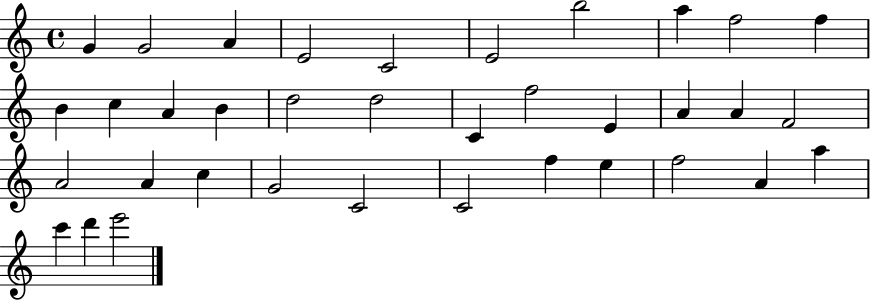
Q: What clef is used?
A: treble